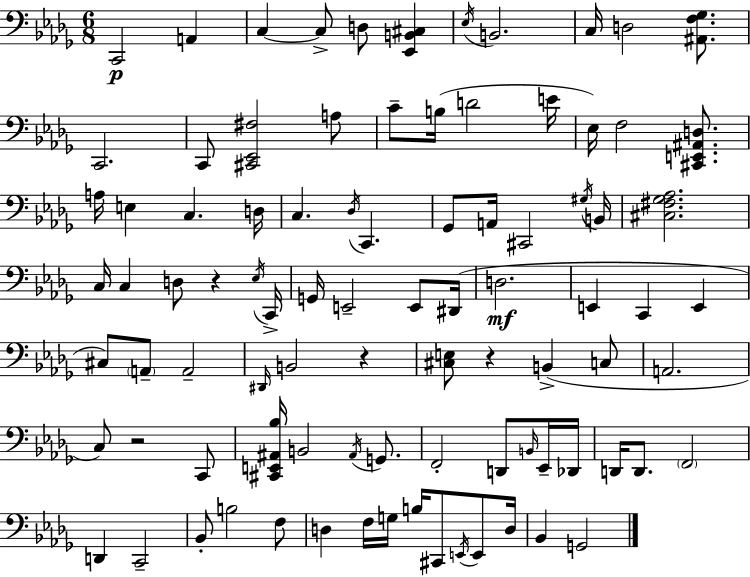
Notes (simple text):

C2/h A2/q C3/q C3/e D3/e [Eb2,B2,C#3]/q {Eb3/s} B2/h. C3/s D3/h [A#2,F3,Gb3]/e. C2/h. C2/e [C#2,Eb2,F#3]/h A3/e C4/e B3/s D4/h E4/s Eb3/s F3/h [C#2,E2,A#2,D3]/e. A3/s E3/q C3/q. D3/s C3/q. {Db3/s} C2/q. Gb2/e A2/s C#2/h {G#3/s} B2/s [C#3,F#3,Gb3,Ab3]/h. C3/s C3/q D3/e R/q {Eb3/s} C2/s G2/s E2/h E2/e D#2/s D3/h. E2/q C2/q E2/q C#3/e A2/e A2/h {D#2/s} B2/h R/q [C#3,E3]/e R/q B2/q C3/e A2/h. C3/e R/h C2/e [C#2,E2,A#2,Bb3]/s B2/h {A#2/s} G2/e. F2/h D2/e {B2/s} Eb2/s Db2/s D2/s D2/e. F2/h D2/q C2/h Bb2/e B3/h F3/e D3/q F3/s G3/s B3/s C#2/e {E2/s} E2/e D3/s Bb2/q G2/h